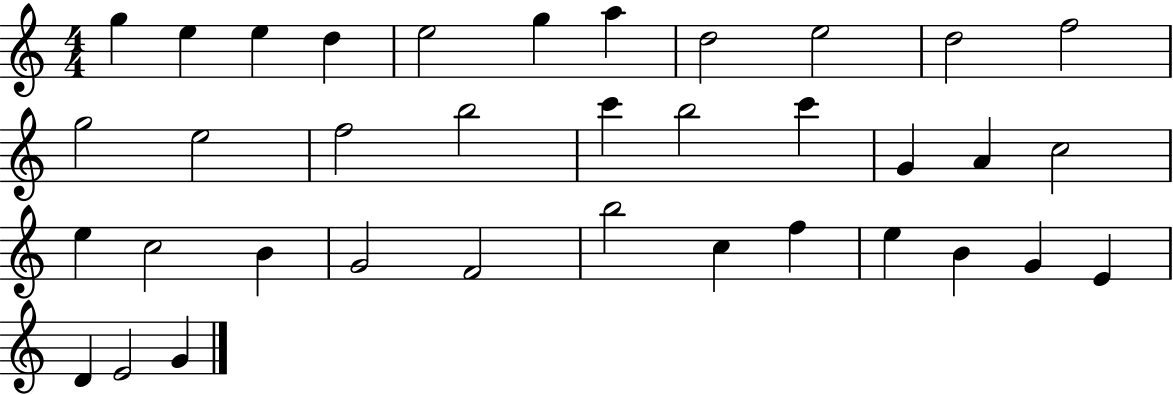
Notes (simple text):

G5/q E5/q E5/q D5/q E5/h G5/q A5/q D5/h E5/h D5/h F5/h G5/h E5/h F5/h B5/h C6/q B5/h C6/q G4/q A4/q C5/h E5/q C5/h B4/q G4/h F4/h B5/h C5/q F5/q E5/q B4/q G4/q E4/q D4/q E4/h G4/q